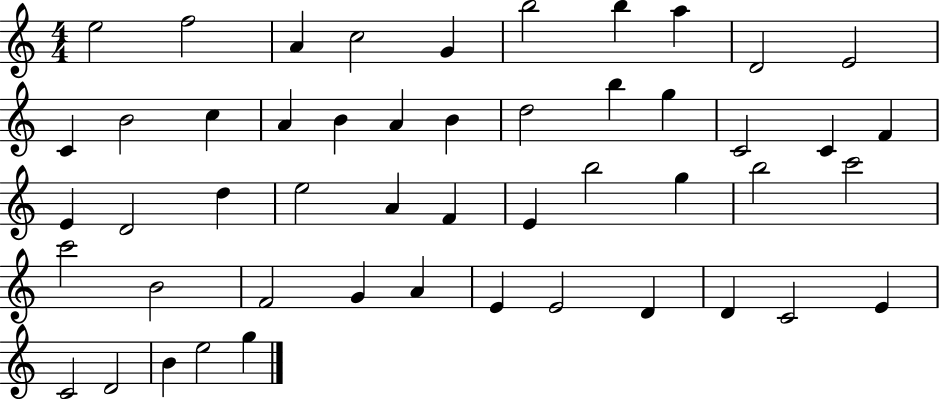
E5/h F5/h A4/q C5/h G4/q B5/h B5/q A5/q D4/h E4/h C4/q B4/h C5/q A4/q B4/q A4/q B4/q D5/h B5/q G5/q C4/h C4/q F4/q E4/q D4/h D5/q E5/h A4/q F4/q E4/q B5/h G5/q B5/h C6/h C6/h B4/h F4/h G4/q A4/q E4/q E4/h D4/q D4/q C4/h E4/q C4/h D4/h B4/q E5/h G5/q